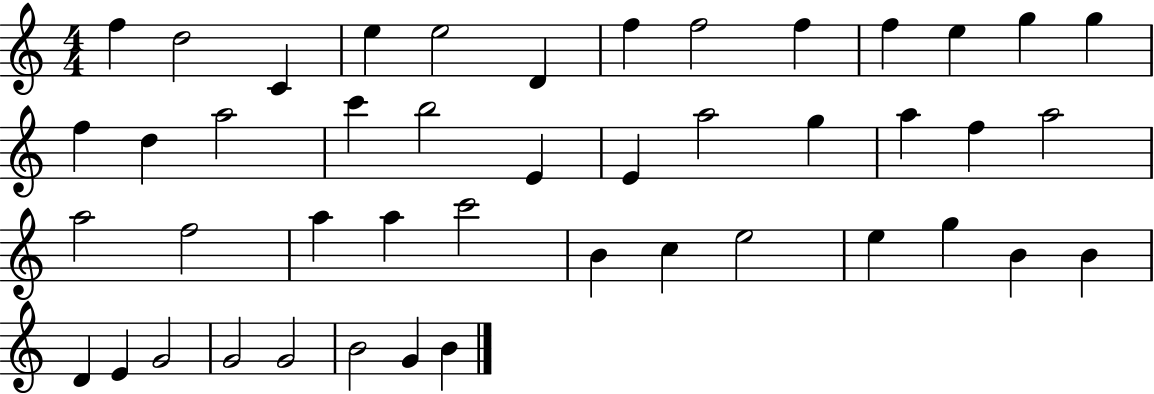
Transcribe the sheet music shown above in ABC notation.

X:1
T:
M:4/4
L:1/8
K:C
f2 d4 C2 | e2 e4 D2 | f2 f4 f2 | f2 e2 g2 g2 |
f2 d2 a4 | c'2 b4 E2 | E2 a4 g2 | a2 f2 a4 |
a4 f4 | a2 a2 c'4 | B2 c2 e4 | e2 g2 B2 B2 |
D2 E2 G4 | G4 G4 | B4 G2 B2 |]